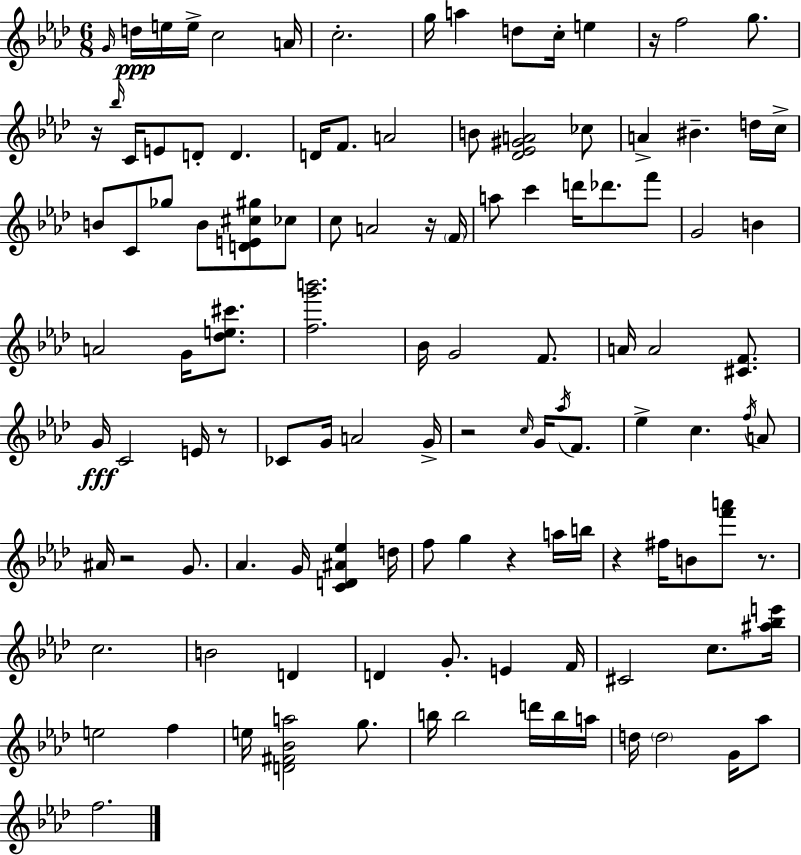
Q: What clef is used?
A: treble